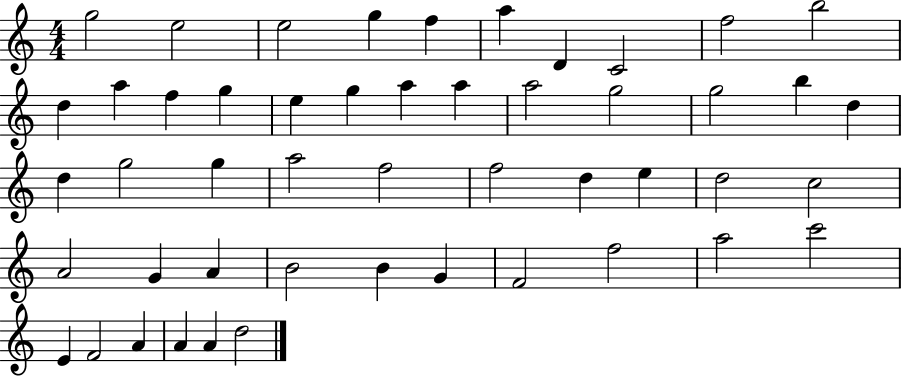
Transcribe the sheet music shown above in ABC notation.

X:1
T:
M:4/4
L:1/8
K:C
g4 e4 | e4 g2 f2 | a2 D2 C4 | f4 b4 |
d2 a2 f2 g2 | e2 g2 a2 a2 | a4 g4 | g4 b2 d2 |
d2 g4 g2 | a4 f4 | f4 d2 e2 | d4 c4 |
A4 G2 A2 | B4 B2 G2 | F4 f4 | a4 c'4 |
E2 F4 A2 | A2 A2 d4 |]